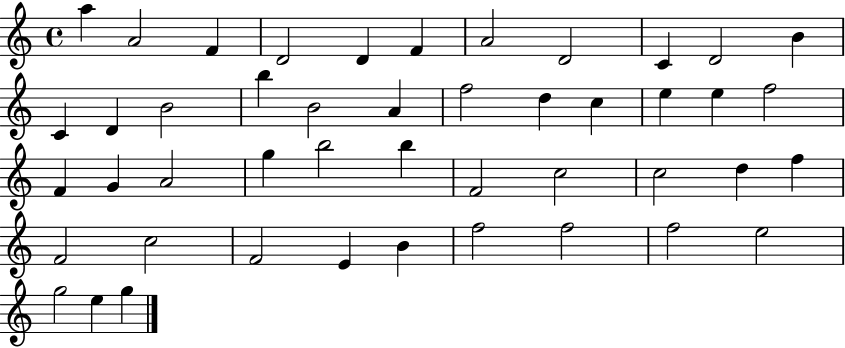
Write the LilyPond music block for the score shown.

{
  \clef treble
  \time 4/4
  \defaultTimeSignature
  \key c \major
  a''4 a'2 f'4 | d'2 d'4 f'4 | a'2 d'2 | c'4 d'2 b'4 | \break c'4 d'4 b'2 | b''4 b'2 a'4 | f''2 d''4 c''4 | e''4 e''4 f''2 | \break f'4 g'4 a'2 | g''4 b''2 b''4 | f'2 c''2 | c''2 d''4 f''4 | \break f'2 c''2 | f'2 e'4 b'4 | f''2 f''2 | f''2 e''2 | \break g''2 e''4 g''4 | \bar "|."
}